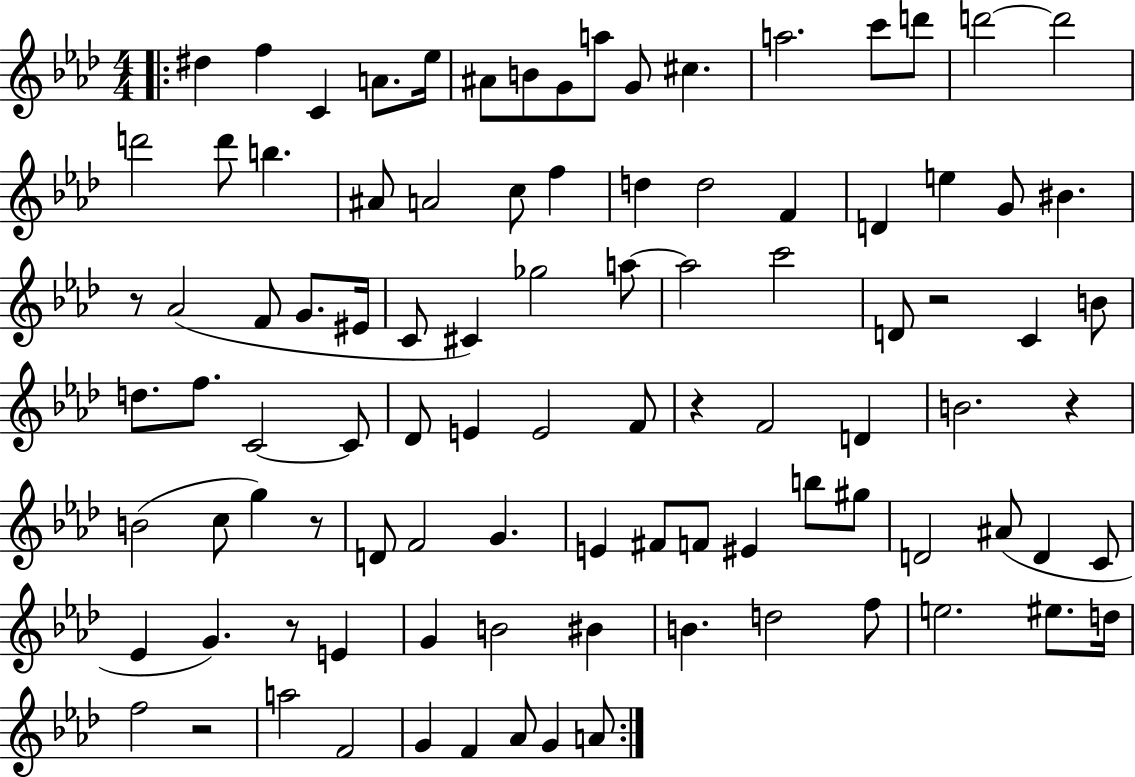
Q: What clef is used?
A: treble